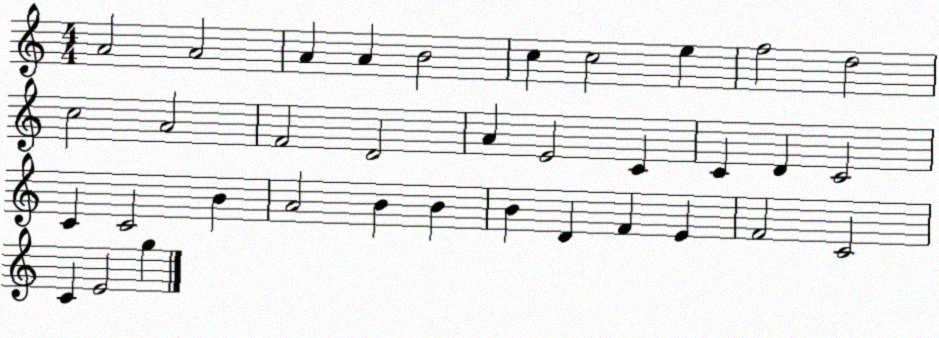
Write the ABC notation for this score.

X:1
T:
M:4/4
L:1/8
K:C
A4 A4 | A2 A2 B4 | c2 c4 e2 | f4 d4 |
c4 A4 | F4 D4 | A2 E4 C2 | C2 D2 C4 |
C2 C4 B2 | A4 B2 B2 | B2 D2 F2 E2 | F4 C4 |
C2 E4 g2 |]